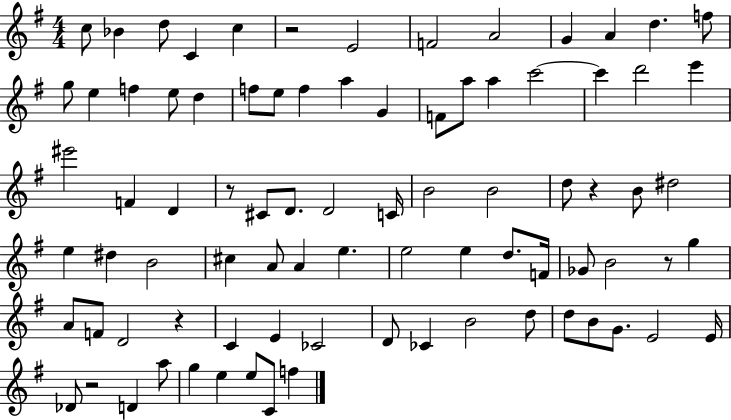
C5/e Bb4/q D5/e C4/q C5/q R/h E4/h F4/h A4/h G4/q A4/q D5/q. F5/e G5/e E5/q F5/q E5/e D5/q F5/e E5/e F5/q A5/q G4/q F4/e A5/e A5/q C6/h C6/q D6/h E6/q E#6/h F4/q D4/q R/e C#4/e D4/e. D4/h C4/s B4/h B4/h D5/e R/q B4/e D#5/h E5/q D#5/q B4/h C#5/q A4/e A4/q E5/q. E5/h E5/q D5/e. F4/s Gb4/e B4/h R/e G5/q A4/e F4/e D4/h R/q C4/q E4/q Cb4/h D4/e Cb4/q B4/h D5/e D5/e B4/e G4/e. E4/h E4/s Db4/e R/h D4/q A5/e G5/q E5/q E5/e C4/e F5/q